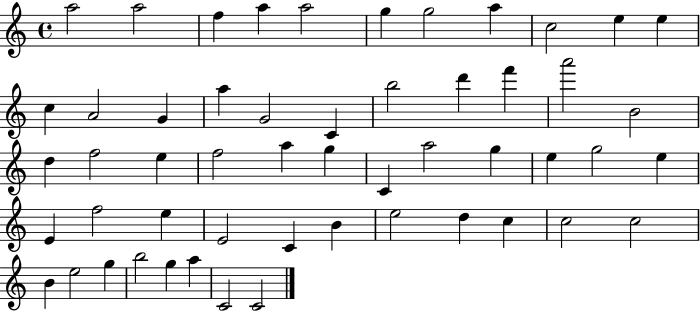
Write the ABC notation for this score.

X:1
T:
M:C
L:1/8
K:C
a4 a4 | f2 a2 a4 | g2 g4 a2 | c4 e2 e2 |
c2 A4 G2 | a2 G4 C2 | b4 d'2 f'2 | a'4 B4 |
d2 f4 e2 | f4 a2 g2 | C2 a4 g2 | e2 g4 e2 |
E2 f4 e2 | E4 C2 B2 | e4 d2 c2 | c4 c4 |
B2 e4 g2 | b4 g2 a2 | C4 C4 |]